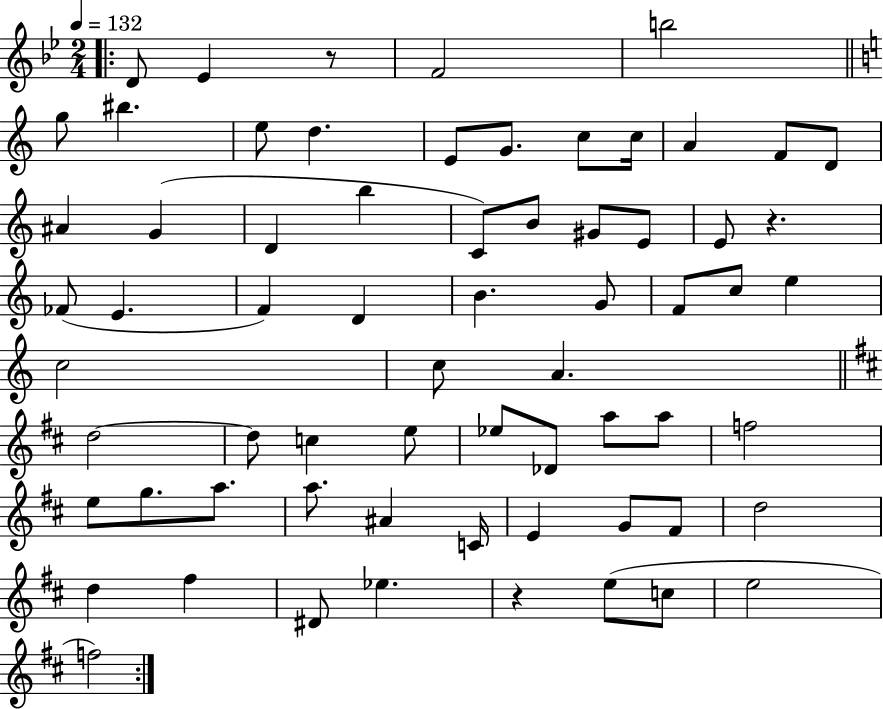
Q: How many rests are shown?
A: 3